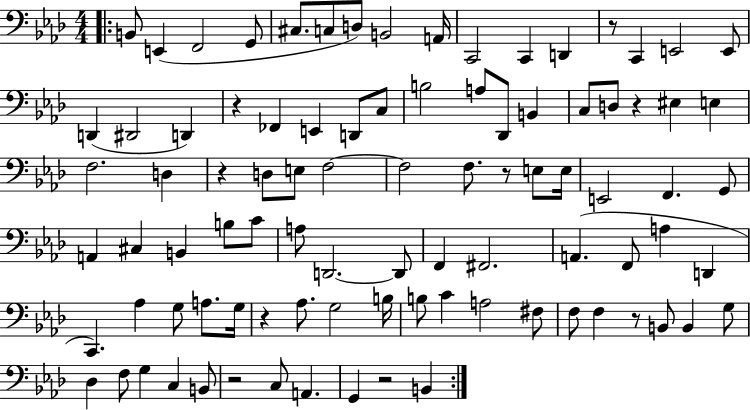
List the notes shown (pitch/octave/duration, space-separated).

B2/e E2/q F2/h G2/e C#3/e. C3/e D3/e B2/h A2/s C2/h C2/q D2/q R/e C2/q E2/h E2/e D2/q D#2/h D2/q R/q Fb2/q E2/q D2/e C3/e B3/h A3/e Db2/e B2/q C3/e D3/e R/q E#3/q E3/q F3/h. D3/q R/q D3/e E3/e F3/h F3/h F3/e. R/e E3/e E3/s E2/h F2/q. G2/e A2/q C#3/q B2/q B3/e C4/e A3/e D2/h. D2/e F2/q F#2/h. A2/q. F2/e A3/q D2/q C2/q. Ab3/q G3/e A3/e. G3/s R/q Ab3/e. G3/h B3/s B3/e C4/q A3/h F#3/e F3/e F3/q R/e B2/e B2/q G3/e Db3/q F3/e G3/q C3/q B2/e R/h C3/e A2/q. G2/q R/h B2/q